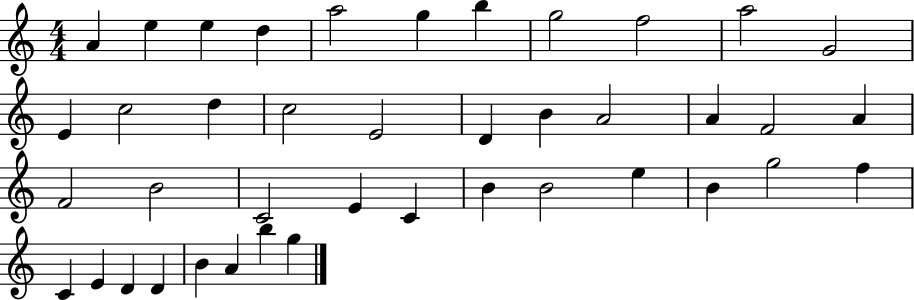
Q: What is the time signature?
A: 4/4